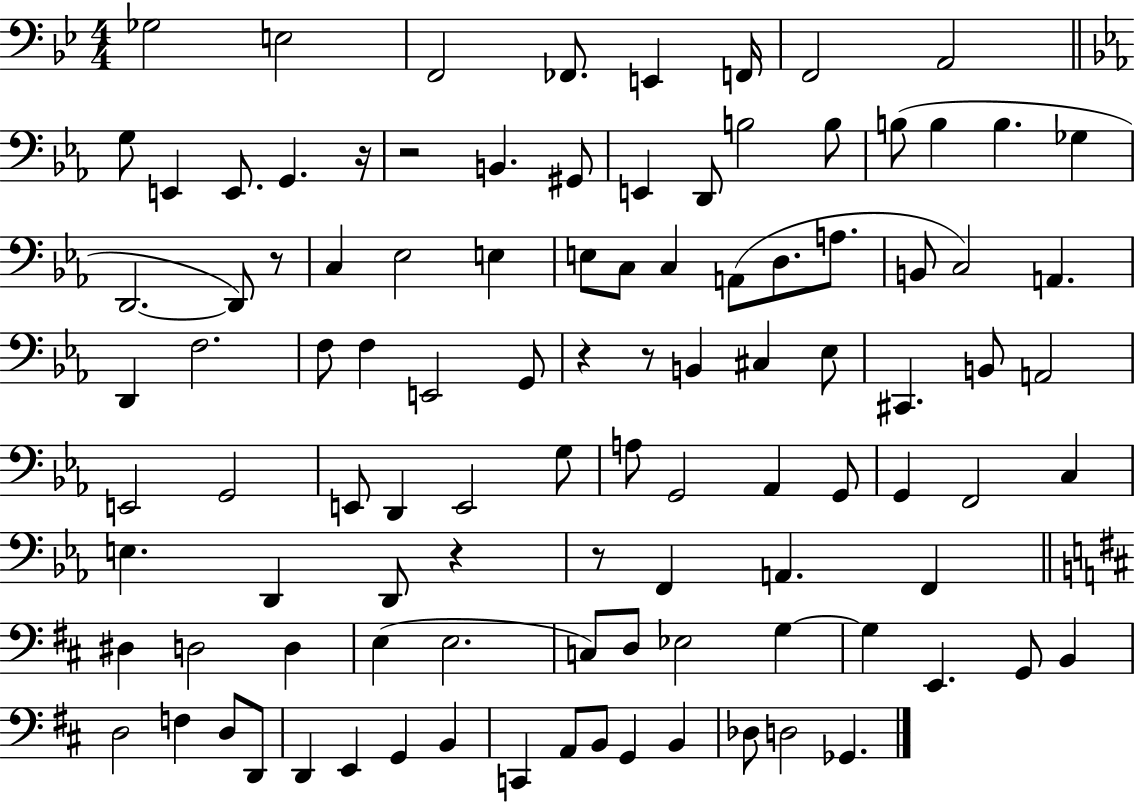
X:1
T:
M:4/4
L:1/8
K:Bb clef=bass
_G,4 =E,4 | F,,4 _F,,3/2 =E,,2 =F,,/2 | F,,4 A,,4 ||
K:Eb clef=bass
G, =E,,2 =E,,3/2 G,,3 z/2 | z4 =B,,3 ^G,, | =E,,2 D,, =B,4 =B, | (=B, =B,2 =B,3 _G,2 |
D,,6- D,,) z | C,2 E,4 =E,2 | =E, C, C,2 (=A,, D,3/2 =A,3/2 | =B,, C,4) =A,,3 |
D,,2 F,6 | F, F,2 =E,,4 G,, | z2 z =B,,2 ^C,2 E, | ^C,,3 =B,, =A,,4 |
=E,,4 G,,4 | =E,, D,,2 =E,,4 G, | =A, G,,4 _A,,2 G,, | G,,2 F,,4 C,2 |
=E,3 D,,2 D,, z2 | z F,,2 =A,,3 F,,2 ||
K:Bm clef=bass
^D,2 =D,4 =D,2 | (E,2 E,6 | =C,) D, _E,4 G,2- | G,2 E,,3 G,, B,,2 |
D,4 =F,2 D, D,, | D,,2 E,,2 G,,2 B,,2 | =C,,2 A,, B,, G,,2 B,,2 | _D, =D,4 _G,,3 |]